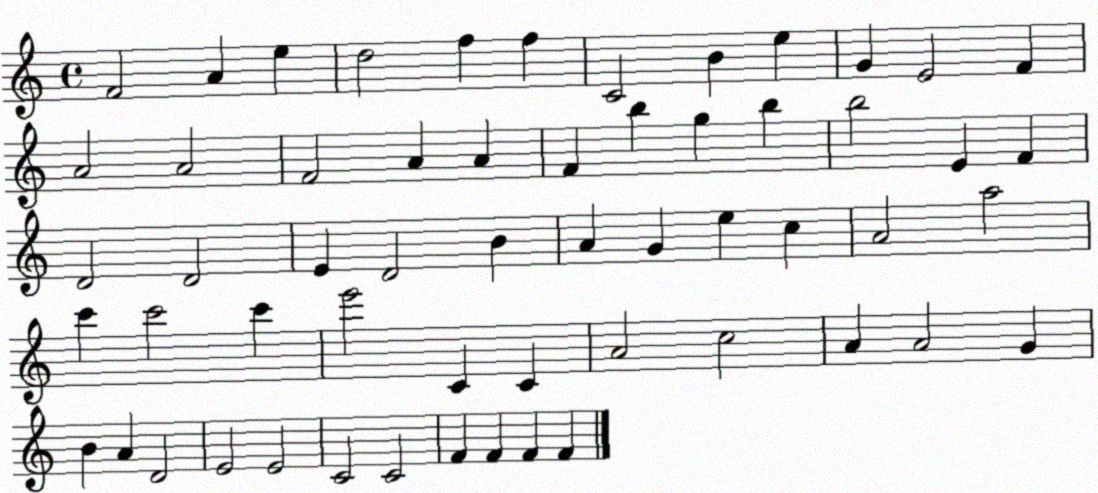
X:1
T:
M:C
L:1/8
K:C
F4 A2 e2 | d4 f2 f2 | C4 B2 e2 | G2 E4 F2 |
A4 A4 | F4 A2 A2 | F2 b2 g2 b2 | b4 E2 F2 |
D4 D4 | E2 D4 B2 | A2 G2 e2 c2 | A4 a4 |
c'2 c'4 c'2 | e'4 C2 C2 | A4 c4 | A2 A4 G2 |
B2 A2 D4 | E4 E4 | C4 C4 | F2 F2 F2 F2 |]